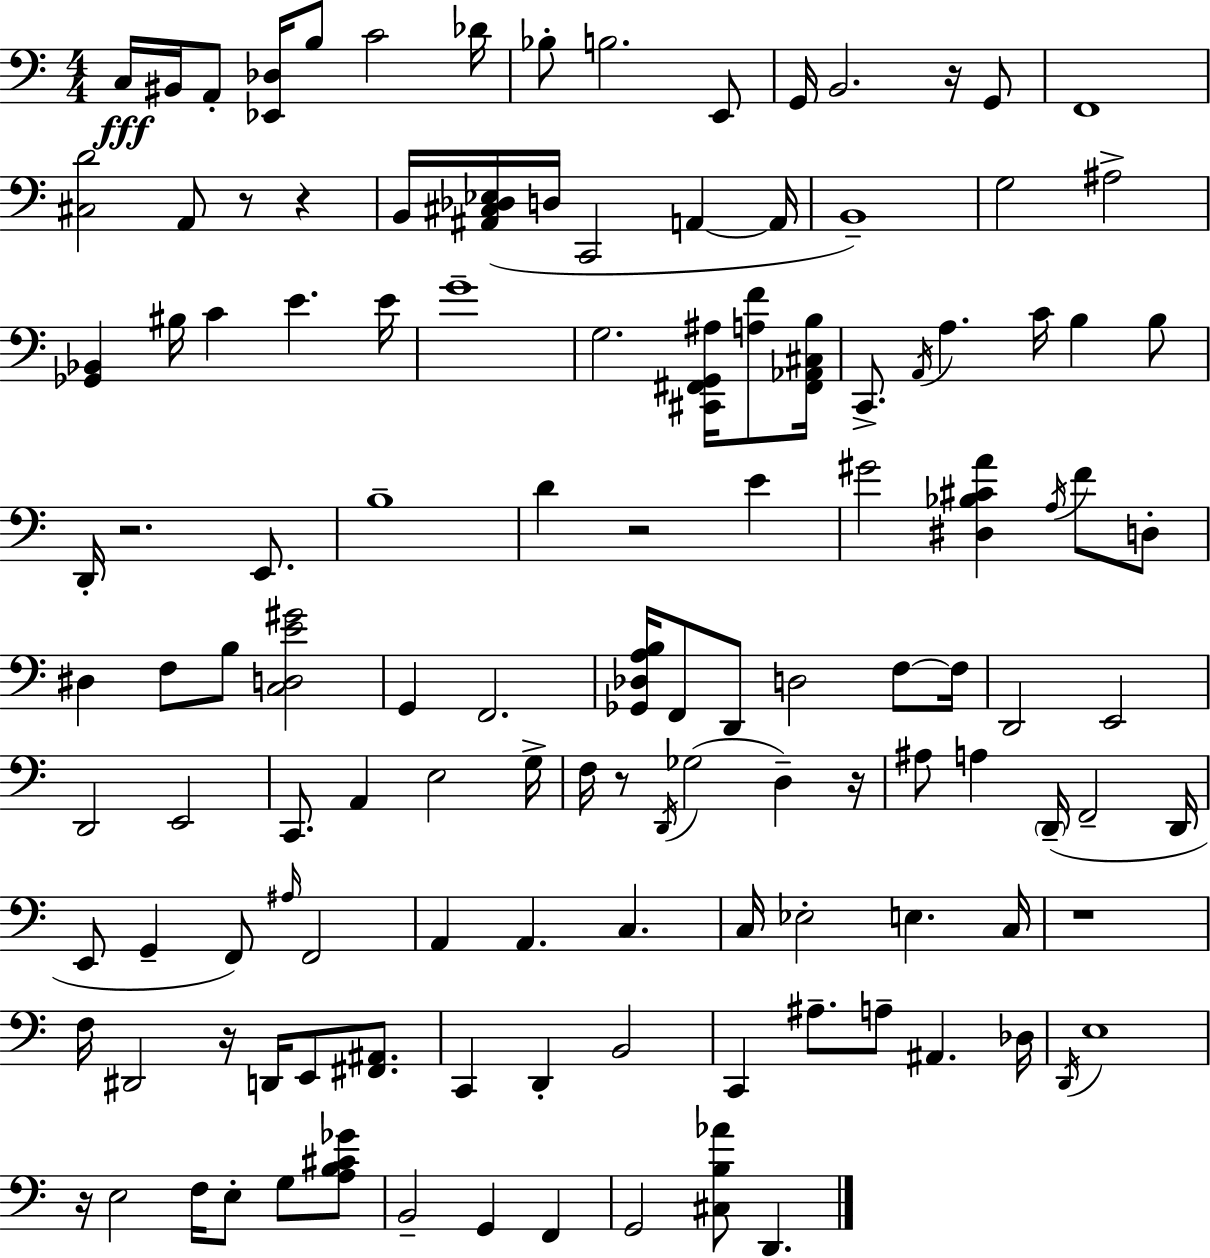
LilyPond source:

{
  \clef bass
  \numericTimeSignature
  \time 4/4
  \key a \minor
  c16\fff bis,16 a,8-. <ees, des>16 b8 c'2 des'16 | bes8-. b2. e,8 | g,16 b,2. r16 g,8 | f,1 | \break <cis d'>2 a,8 r8 r4 | b,16 <ais, cis des ees>16( d16 c,2 a,4~ a,16 | b,1--) | g2 ais2-> | \break <ges, bes,>4 bis16 c'4 e'4. e'16 | g'1-- | g2. <cis, fis, g, ais>16 <a f'>8 <fis, aes, cis b>16 | c,8.-> \acciaccatura { a,16 } a4. c'16 b4 b8 | \break d,16-. r2. e,8. | b1-- | d'4 r2 e'4 | gis'2 <dis bes cis' a'>4 \acciaccatura { a16 } f'8 d8-. | \break dis4 f8 b8 <c d e' gis'>2 | g,4 f,2. | <ges, des a b>16 f,8 d,8 d2 f8~ f16 | d,2 e,2 | \break d,2 e,2 | c,8. a,4 e2 g16-> | f16 r8 \acciaccatura { d,16 }( ges2 d4--) r16 | ais8 a4 \parenthesize d,16--( f,2-- d,16 | \break e,8 g,4-- f,8) \grace { ais16 } f,2 | a,4 a,4. c4. | c16 ees2-. e4. c16 | r1 | \break f16 dis,2 r16 d,16 e,8 <fis, ais,>8. | c,4 d,4-. b,2 | c,4 ais8.-- a8-- ais,4. des16 | \acciaccatura { d,16 } e1 | \break r16 e2 f16 e8-. g8 <a b cis' ges'>8 | b,2-- g,4 f,4 | g,2 <cis b aes'>8 d,4. | \bar "|."
}